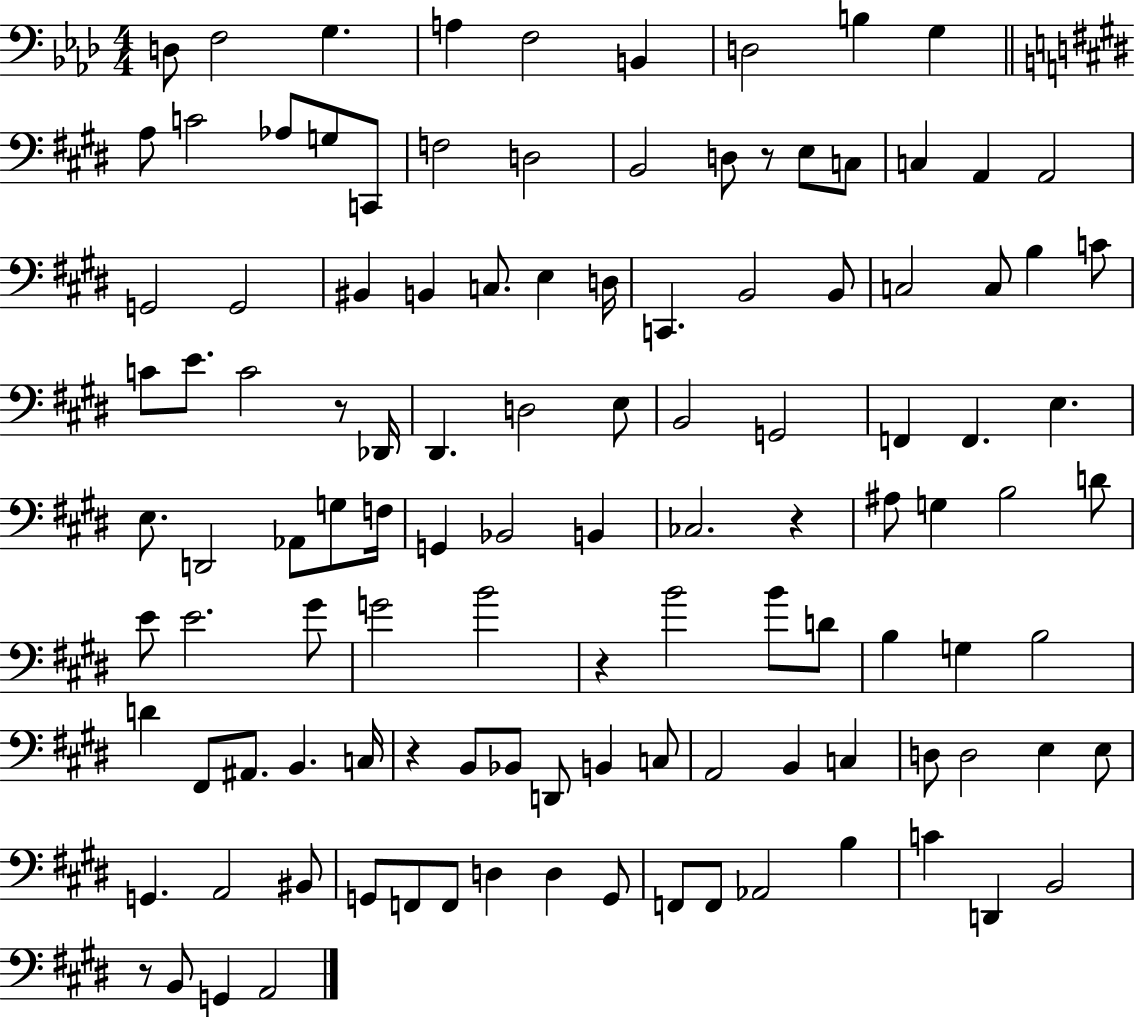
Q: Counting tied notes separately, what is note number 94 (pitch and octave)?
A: G2